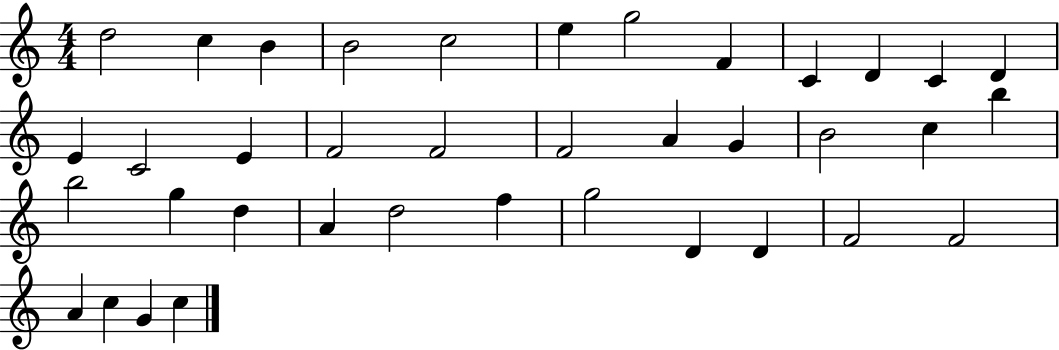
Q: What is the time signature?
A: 4/4